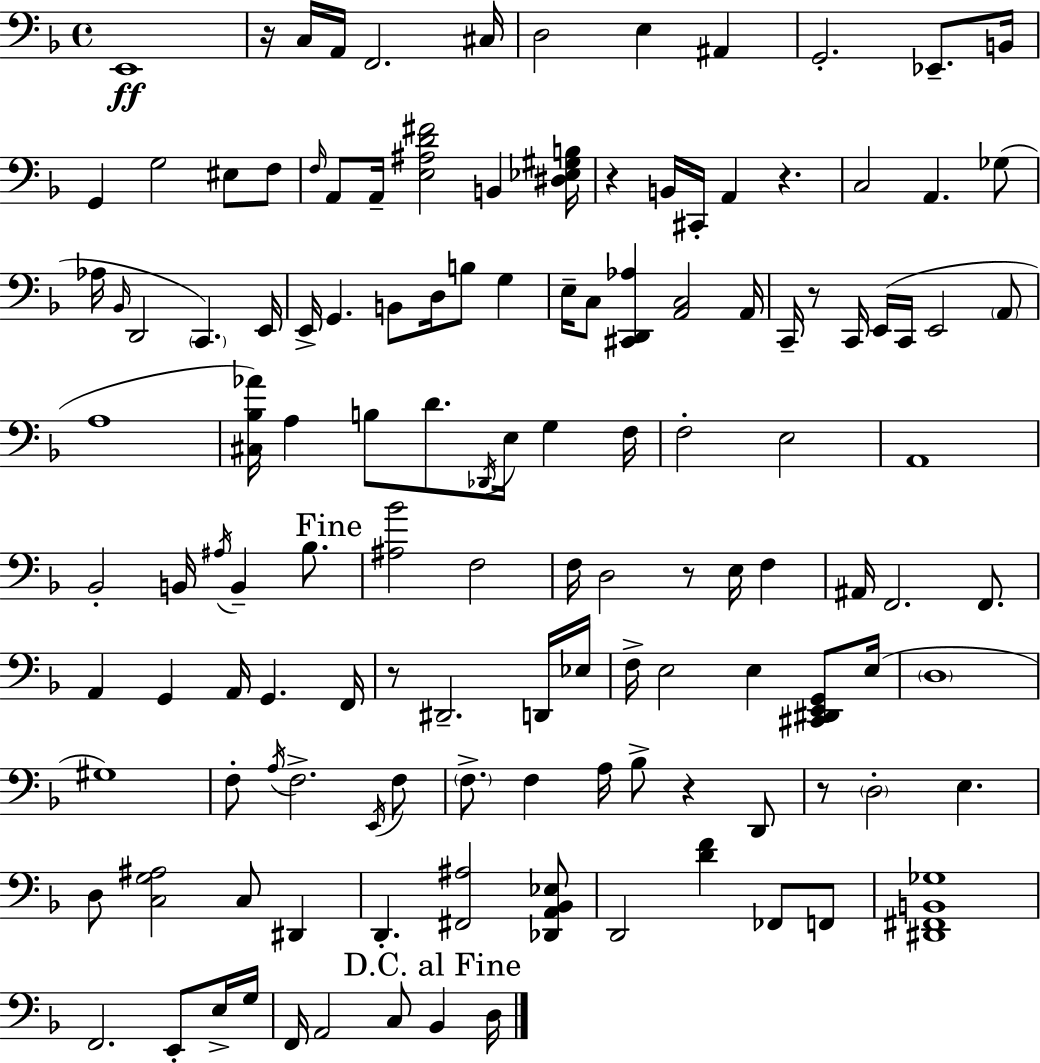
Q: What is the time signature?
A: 4/4